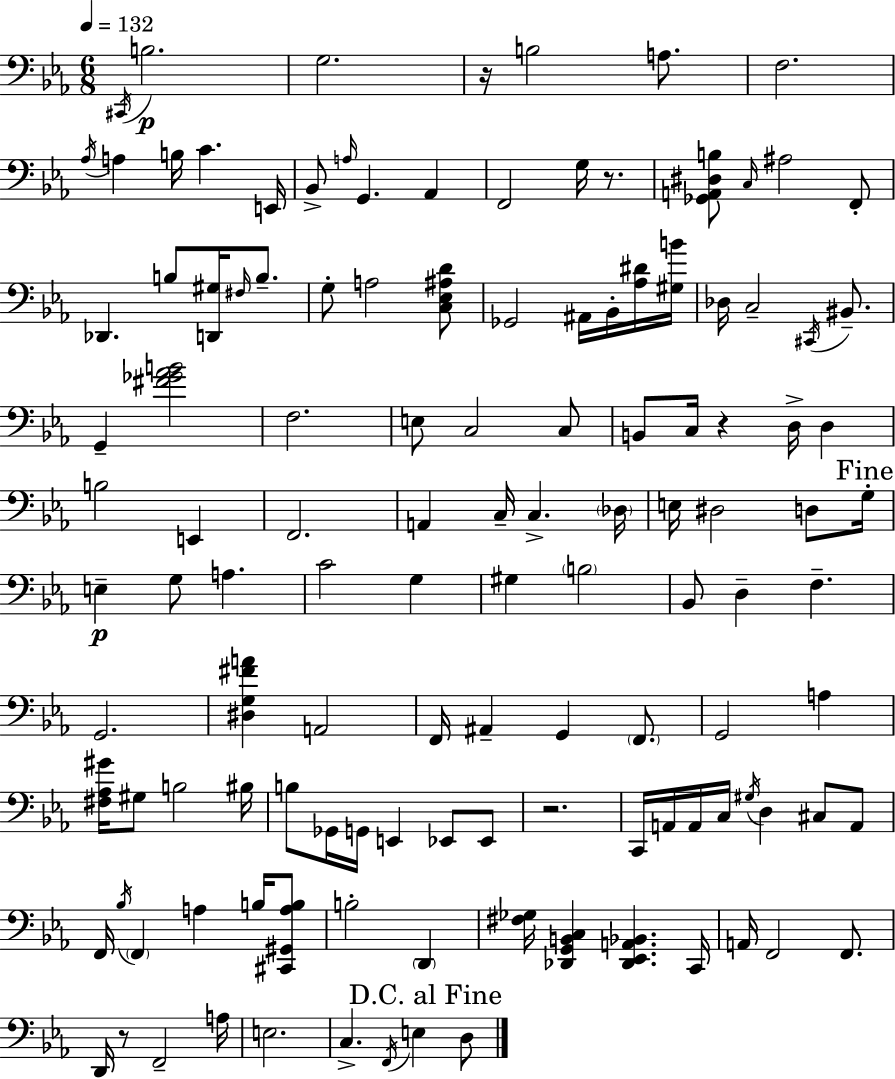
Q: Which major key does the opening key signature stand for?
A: Eb major